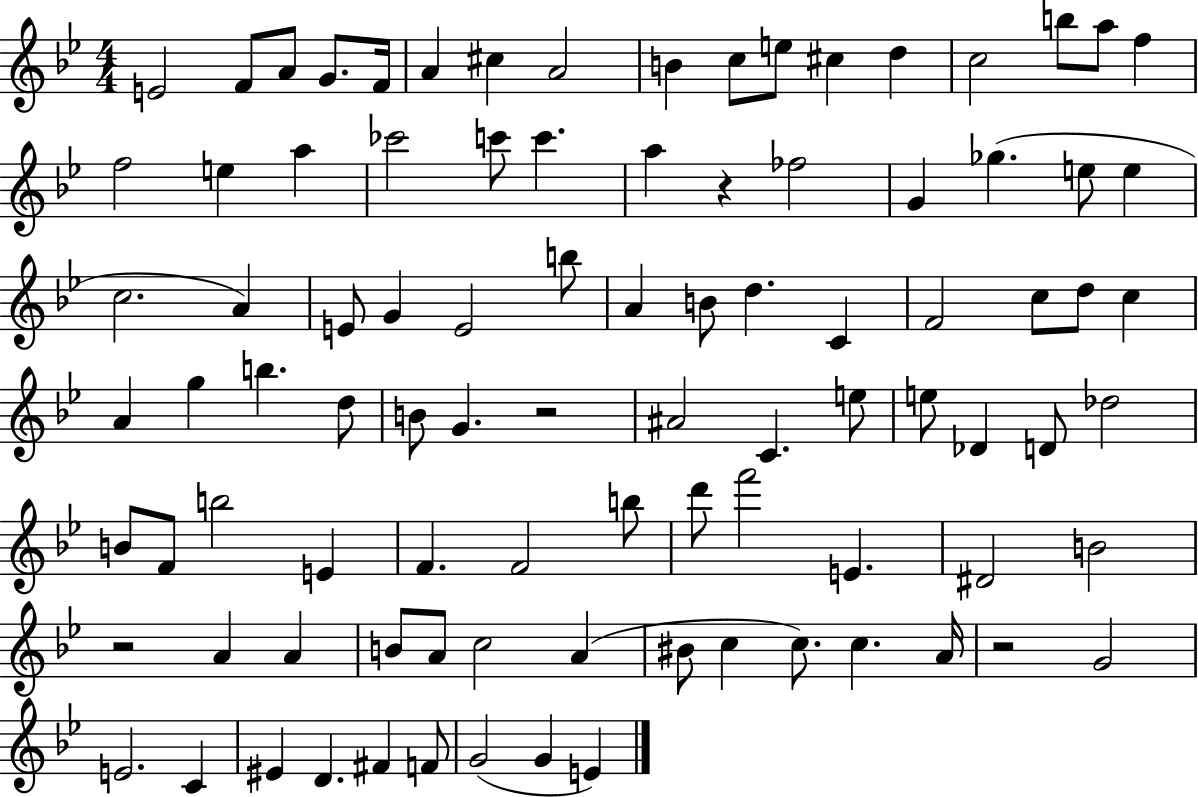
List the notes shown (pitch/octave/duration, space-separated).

E4/h F4/e A4/e G4/e. F4/s A4/q C#5/q A4/h B4/q C5/e E5/e C#5/q D5/q C5/h B5/e A5/e F5/q F5/h E5/q A5/q Cb6/h C6/e C6/q. A5/q R/q Fb5/h G4/q Gb5/q. E5/e E5/q C5/h. A4/q E4/e G4/q E4/h B5/e A4/q B4/e D5/q. C4/q F4/h C5/e D5/e C5/q A4/q G5/q B5/q. D5/e B4/e G4/q. R/h A#4/h C4/q. E5/e E5/e Db4/q D4/e Db5/h B4/e F4/e B5/h E4/q F4/q. F4/h B5/e D6/e F6/h E4/q. D#4/h B4/h R/h A4/q A4/q B4/e A4/e C5/h A4/q B#4/e C5/q C5/e. C5/q. A4/s R/h G4/h E4/h. C4/q E#4/q D4/q. F#4/q F4/e G4/h G4/q E4/q